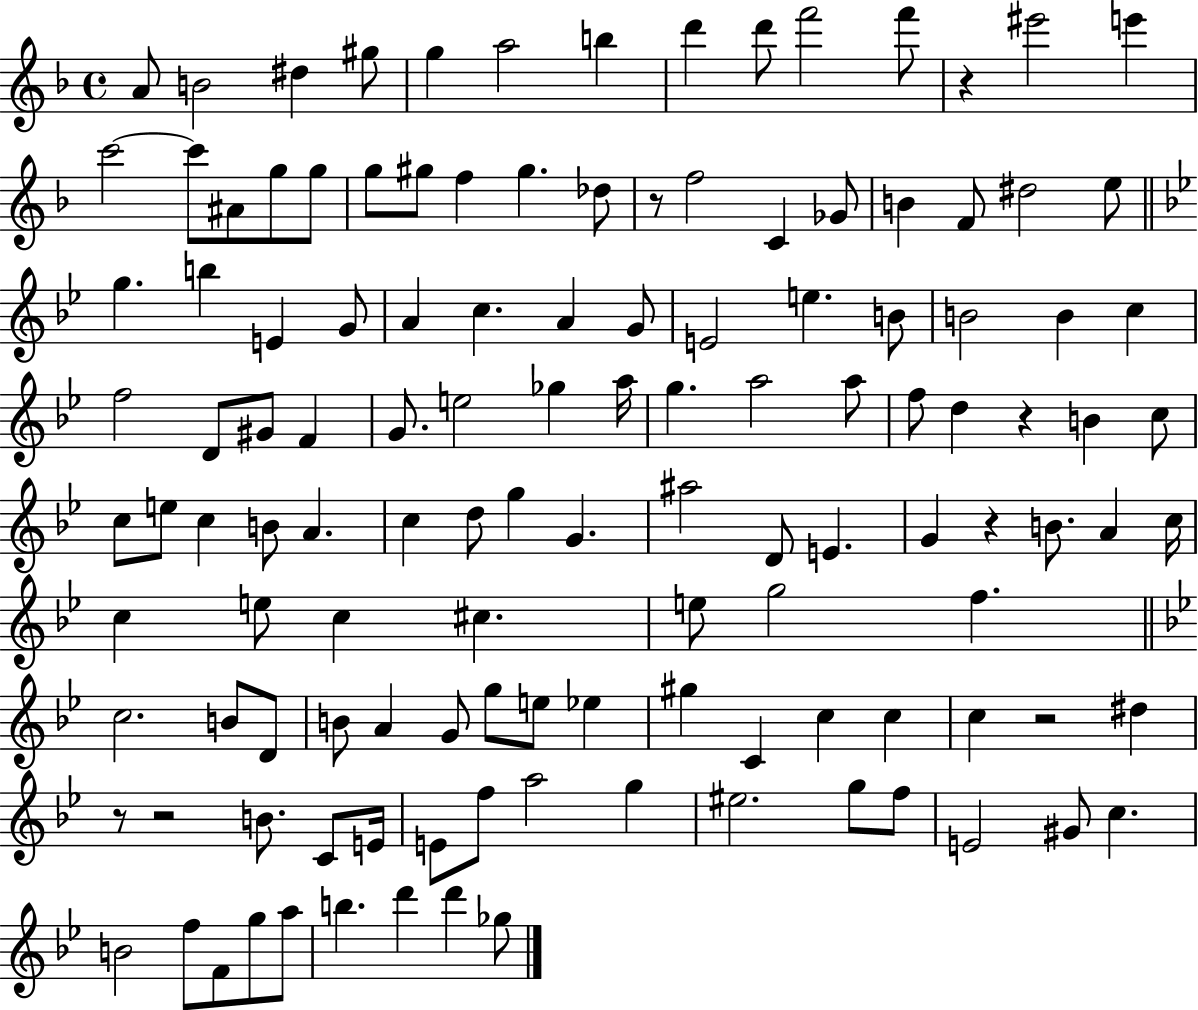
A4/e B4/h D#5/q G#5/e G5/q A5/h B5/q D6/q D6/e F6/h F6/e R/q E#6/h E6/q C6/h C6/e A#4/e G5/e G5/e G5/e G#5/e F5/q G#5/q. Db5/e R/e F5/h C4/q Gb4/e B4/q F4/e D#5/h E5/e G5/q. B5/q E4/q G4/e A4/q C5/q. A4/q G4/e E4/h E5/q. B4/e B4/h B4/q C5/q F5/h D4/e G#4/e F4/q G4/e. E5/h Gb5/q A5/s G5/q. A5/h A5/e F5/e D5/q R/q B4/q C5/e C5/e E5/e C5/q B4/e A4/q. C5/q D5/e G5/q G4/q. A#5/h D4/e E4/q. G4/q R/q B4/e. A4/q C5/s C5/q E5/e C5/q C#5/q. E5/e G5/h F5/q. C5/h. B4/e D4/e B4/e A4/q G4/e G5/e E5/e Eb5/q G#5/q C4/q C5/q C5/q C5/q R/h D#5/q R/e R/h B4/e. C4/e E4/s E4/e F5/e A5/h G5/q E#5/h. G5/e F5/e E4/h G#4/e C5/q. B4/h F5/e F4/e G5/e A5/e B5/q. D6/q D6/q Gb5/e